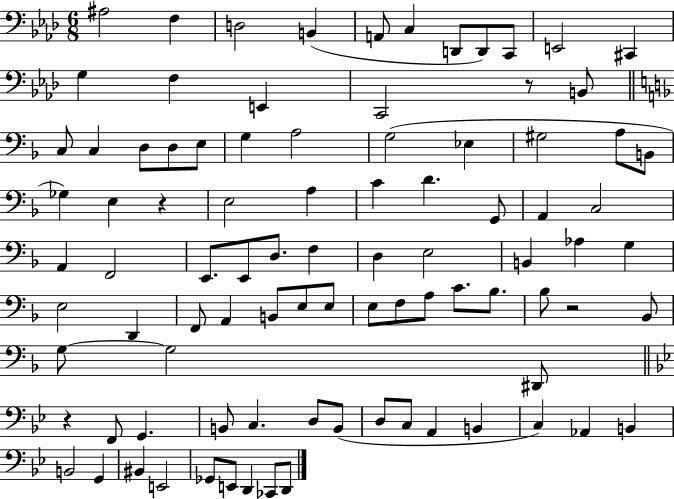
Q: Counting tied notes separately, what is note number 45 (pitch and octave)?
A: E3